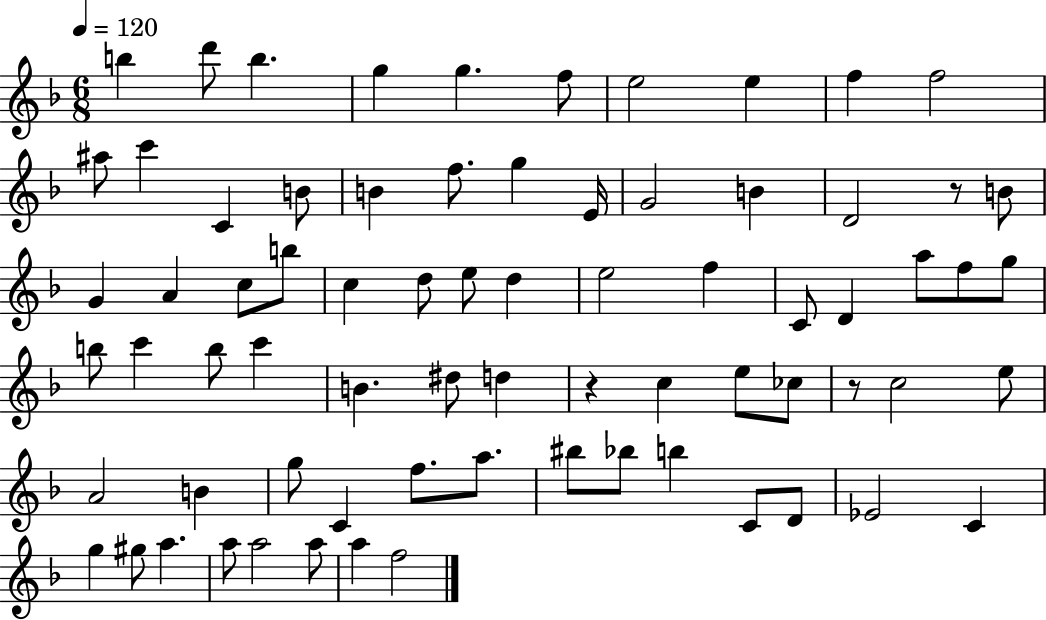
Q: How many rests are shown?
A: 3